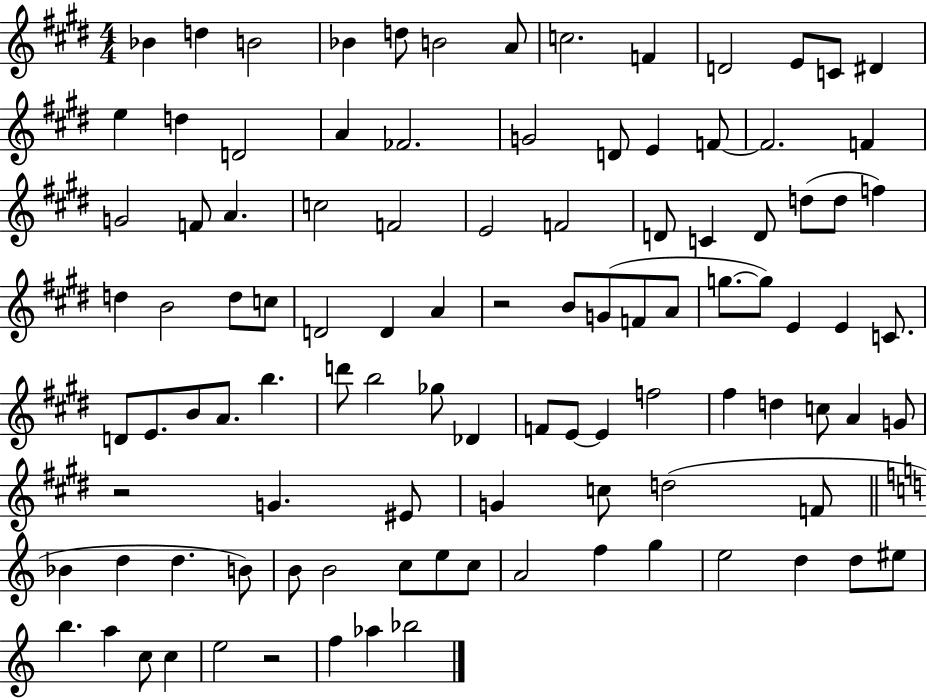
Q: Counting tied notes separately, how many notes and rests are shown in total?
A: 104